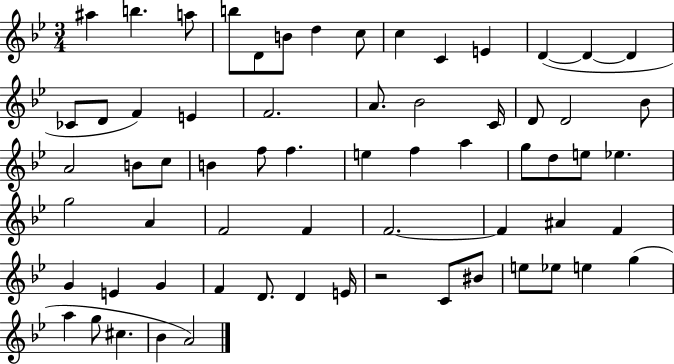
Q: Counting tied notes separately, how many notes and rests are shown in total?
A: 65